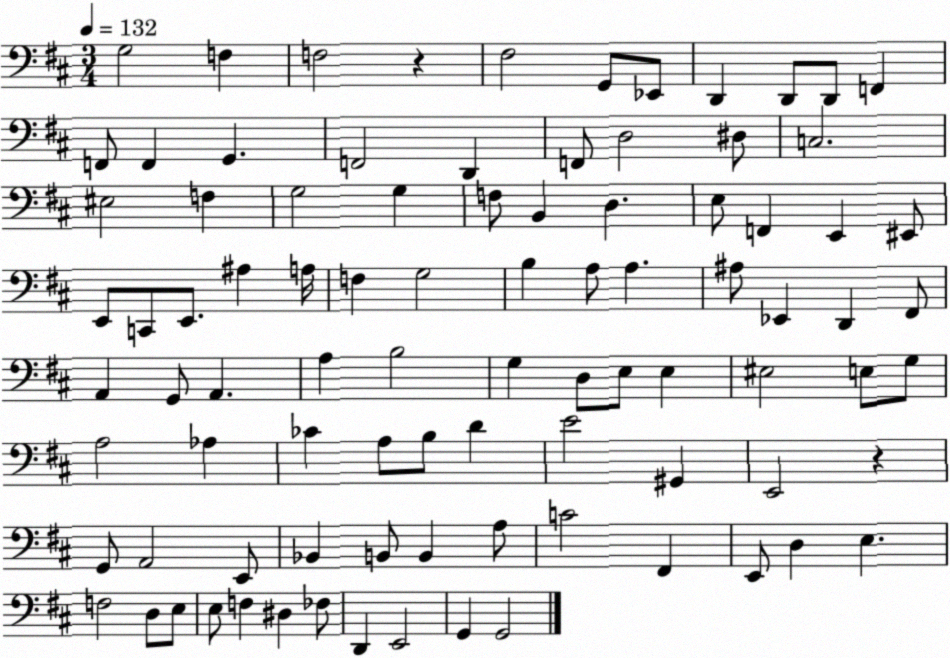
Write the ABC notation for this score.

X:1
T:
M:3/4
L:1/8
Q:1/4=132
K:D clef=bass
G,4 =F,2 | =F,4 z2 | F,4 G,, _E,, | D,,2 D,, D,, =F,,2 |
=F,, =F,,2 G,,3 | =F,,4 D,,2 | =F,, D,4 ^D, | =C,6 |
^E,4 =F,2 | G,4 G,2 | =F, B,,2 D,3 | E, =F,,2 E,,2 ^E,, |
E,, =C,, E,,3/2 ^A,2 =A,/2 | =F,2 G,4 | B,2 A, A,3 | ^A, _E,,2 D,,2 F,, |
A,,2 G,, A,,3 | A,2 B,4 | G,2 D, E, E,2 | ^E,4 =E, G, |
A,4 _A,2 | _C2 A, B, D2 | E4 ^G,,2 | E,,4 z2 |
G,, A,,4 E,, | _B,,2 =B,, =B,,2 A, | =C4 F,,2 | E,, D,2 E,3 |
=F,4 D, E, | E, =F,2 ^D,2 _F, | D,,2 E,,4 | G,,2 G,,4 |]